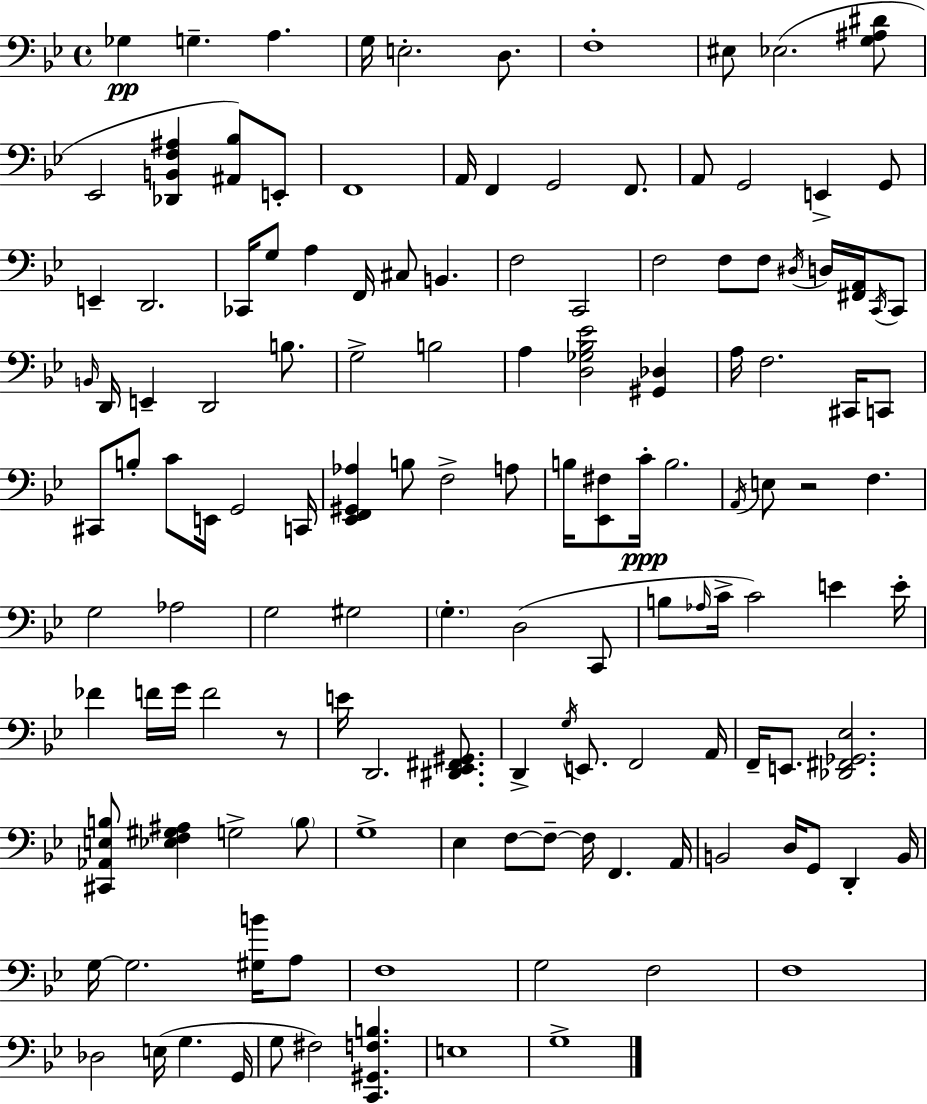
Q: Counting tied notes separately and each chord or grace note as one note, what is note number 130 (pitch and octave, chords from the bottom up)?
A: F#3